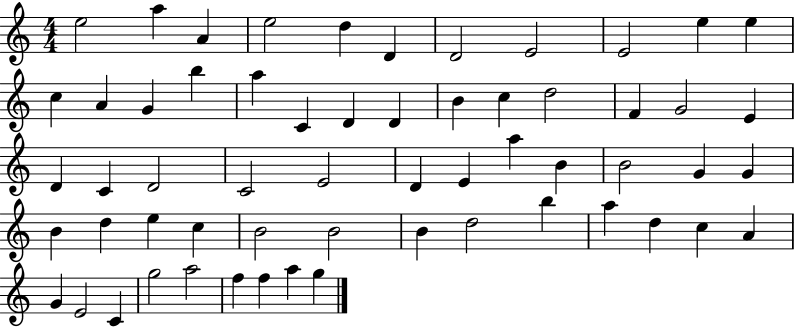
E5/h A5/q A4/q E5/h D5/q D4/q D4/h E4/h E4/h E5/q E5/q C5/q A4/q G4/q B5/q A5/q C4/q D4/q D4/q B4/q C5/q D5/h F4/q G4/h E4/q D4/q C4/q D4/h C4/h E4/h D4/q E4/q A5/q B4/q B4/h G4/q G4/q B4/q D5/q E5/q C5/q B4/h B4/h B4/q D5/h B5/q A5/q D5/q C5/q A4/q G4/q E4/h C4/q G5/h A5/h F5/q F5/q A5/q G5/q